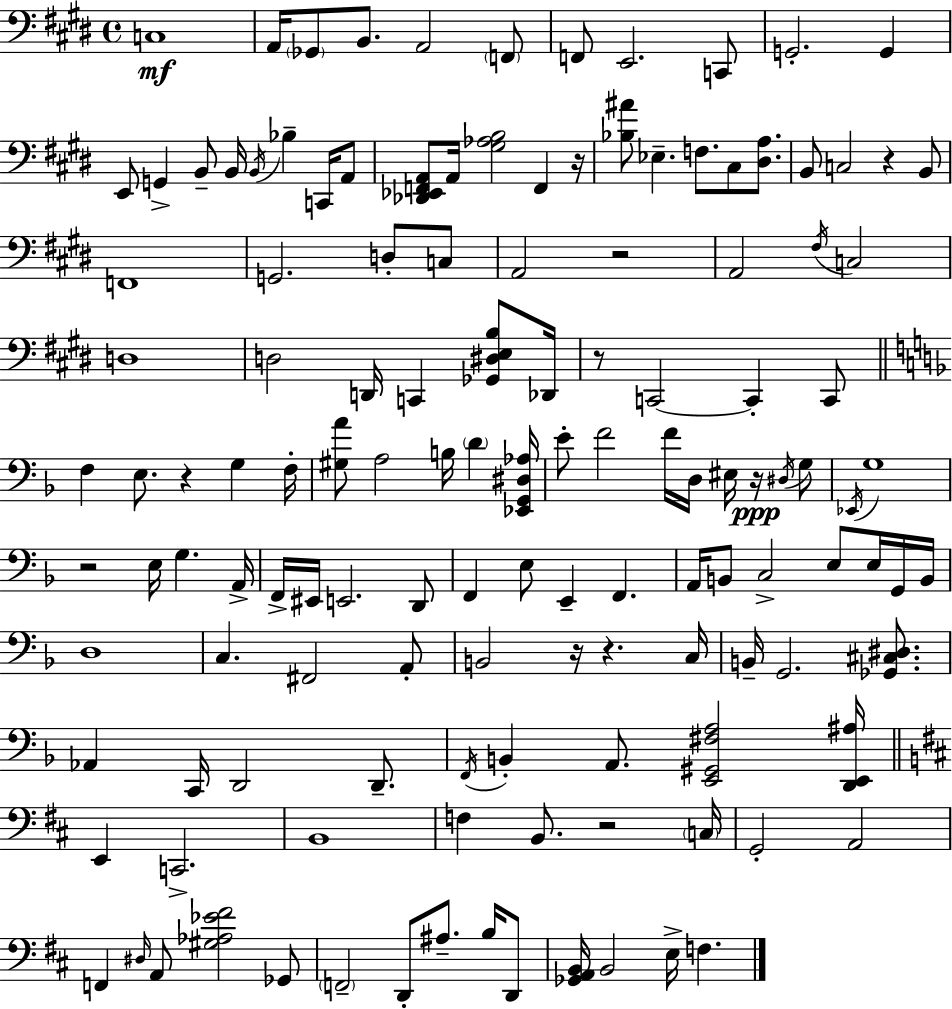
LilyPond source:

{
  \clef bass
  \time 4/4
  \defaultTimeSignature
  \key e \major
  c1\mf | a,16 \parenthesize ges,8 b,8. a,2 \parenthesize f,8 | f,8 e,2. c,8 | g,2.-. g,4 | \break e,8 g,4-> b,8-- b,16 \acciaccatura { b,16 } bes4-- c,16 a,8 | <des, ees, f, a,>8 a,16 <gis aes b>2 f,4 r16 | <bes ais'>8 ees4.-- f8. cis8 <dis a>8. | b,8 c2 r4 b,8 | \break f,1 | g,2. d8-. c8 | a,2 r2 | a,2 \acciaccatura { fis16 } c2 | \break d1 | d2 d,16 c,4 <ges, dis e b>8 des,16 | r8 c,2~ c,4-. c,8 | \bar "||" \break \key f \major f4 e8. r4 g4 f16-. | <gis a'>8 a2 b16 \parenthesize d'4 <ees, g, dis aes>16 | e'8-. f'2 f'16 d16 eis16 r16\ppp \acciaccatura { dis16 } g8 | \acciaccatura { ees,16 } g1 | \break r2 e16 g4. a,16-> | f,16-> eis,16 e,2. d,8 | f,4 e8 e,4-- f,4. | a,16 b,8 c2-> e8 e16 g,16 b,16 | \break d1 | c4. fis,2 a,8-. | b,2 r16 r4. c16 | b,16-- g,2. <ges, cis dis>8. | \break aes,4 c,16 d,2 d,8.-- | \acciaccatura { f,16 } b,4-. a,8. <e, gis, fis a>2 <d, e, ais>16 | \bar "||" \break \key d \major e,4 c,2.-> | b,1 | f4 b,8. r2 \parenthesize c16 | g,2-. a,2 | \break f,4 \grace { dis16 } a,8 <gis aes ees' fis'>2 ges,8 | \parenthesize f,2-- d,8-. ais8.-- b16 d,8 | <ges, a, b,>16 b,2 e16-> f4. | \bar "|."
}